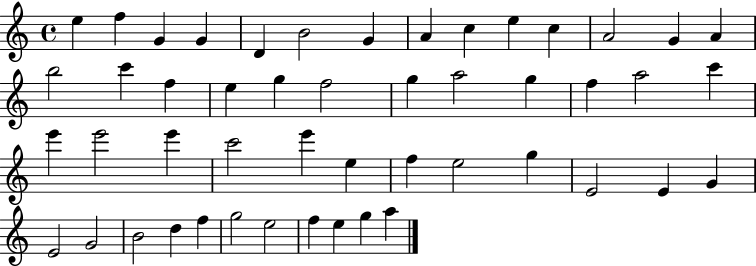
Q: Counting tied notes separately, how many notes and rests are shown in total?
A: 49